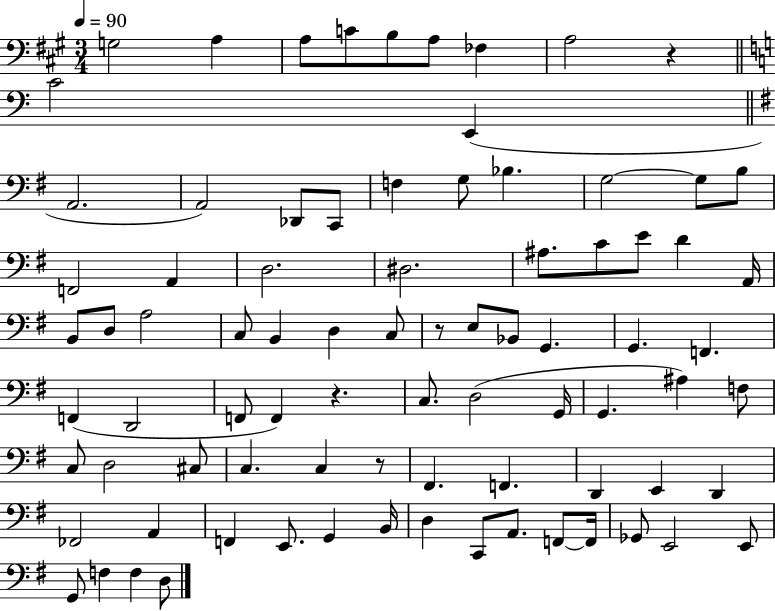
X:1
T:
M:3/4
L:1/8
Q:1/4=90
K:A clef=bass
=G,4 A,2 | A, =C B, A, _F,2 | A,4 z2 ||
K:Am clef=bass
C4 (E,,2 ||
K:G clef=bass
A,,6 | A,,4) _D,, C,, | =F,2 G, _B,3 | G,4- G, B, |
=F,,4 A,,2 | D,6 | ^D,6 | ^A,3/2 C E D2 =A,,/2 |
B,, D, A,4 | C, B,,2 D,2 C, | z E, _B,, G,,3 | G,,3 =F,,3 |
(=F,,2 D,,4 | =F,, =F,,2) z3 | C,3/2 (D,4 G,,/2 | G,,3 ^A,2) =F, |
C, D,4 ^C, | C,3 C,2 z | F,,3 =F,,3 | D,,2 E,,2 D,,2 |
_F,,4 A,,2 | =F,,2 E,,3/2 G,,2 B,,/2 | D,2 C,, A,,3/2 =F,,- =F,,/2 | _G,, E,,4 E,, |
G,, =F,2 =F,2 D, |]